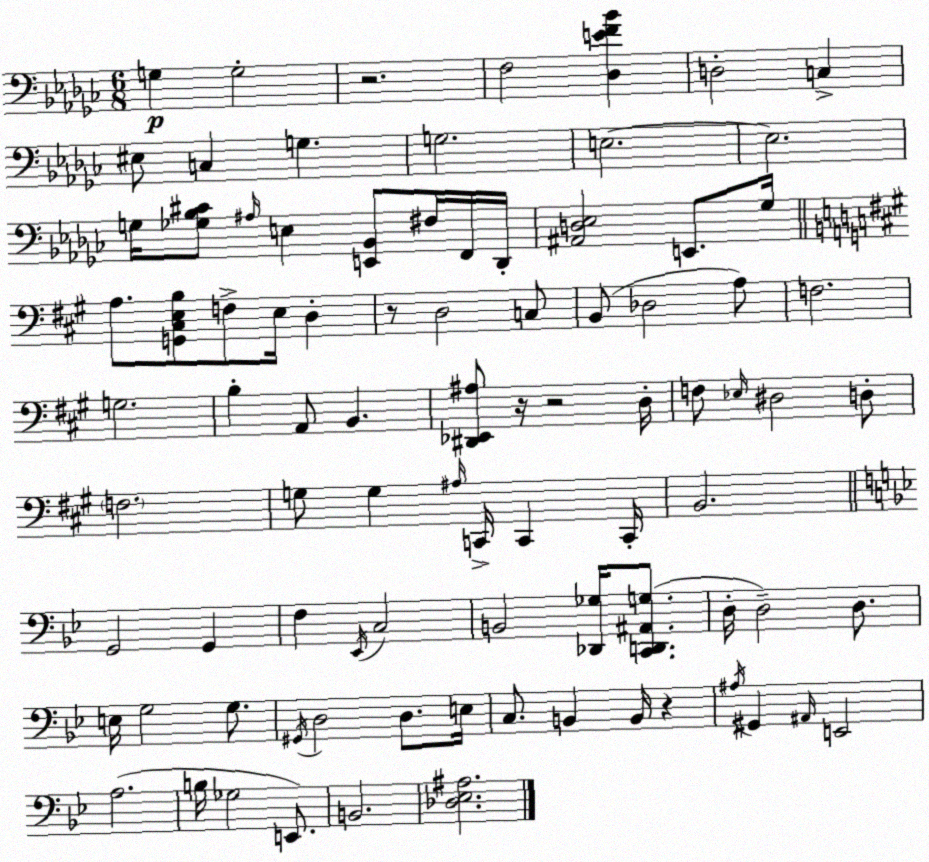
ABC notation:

X:1
T:
M:6/8
L:1/8
K:Ebm clef=bass
!p!=G,2 .=G,4 | z6 | F,4 [D,=EFB]2 | .=D,4 !accent!=C,2 |
^E, =C,2 =G,3 | =G,6 | =E,6- | =E,6 |
=G,/2 [_G,B,^C] {^A,/2} =E,2 [=E,,B,,] ^F,/2 =F,,/2 .D,,/2 | [^A,,=D,E,]4 =E,,3/2 G,/2 ||
K:A clef=bass
A,3/2 [=G,,C,E,B,] !accent!=F, E,/2 .D,2 | z D,4 =C, | (B,, _D,4 A,) | =F,6 |
=G,6 | .B,2 A,, B,,3 | [^D,,_E,,^A,] z/2 z4 .=D,/2 | =F, {_E,/2} ^D,4 .=D, |
=F,6 | =G, =G,2 {^A,/2} !accent!=C,,/2 =C,,2 .=C,,/2 | B,,6 ||
K:Gm clef=bass
G,,4 G,,2 | F,2 {/E,,/2} C,4 | =B,,4 [_D,,_G,]/2 ([C,,=D,,^A,,=G,]3/2 | .D,/2 !tenuto!D,4) D,3/2 |
=E,/2 G,4 G,3/2 | {/^G,,/2} D,4 D,3/2 =E,/2 | C,3/2 =B,,2 =B,,/2 z2 | {/^A,/2} ^G,,2 {^A,,/2} =E,,4 |
(A,6 | =B,/2 _G,4 =E,,3/2) | =B,,6 | [_D,E,^A,]6 |]